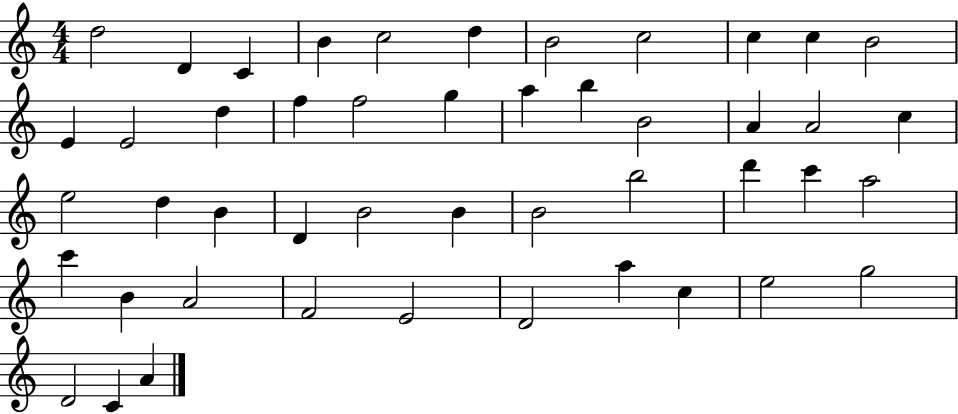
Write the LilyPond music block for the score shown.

{
  \clef treble
  \numericTimeSignature
  \time 4/4
  \key c \major
  d''2 d'4 c'4 | b'4 c''2 d''4 | b'2 c''2 | c''4 c''4 b'2 | \break e'4 e'2 d''4 | f''4 f''2 g''4 | a''4 b''4 b'2 | a'4 a'2 c''4 | \break e''2 d''4 b'4 | d'4 b'2 b'4 | b'2 b''2 | d'''4 c'''4 a''2 | \break c'''4 b'4 a'2 | f'2 e'2 | d'2 a''4 c''4 | e''2 g''2 | \break d'2 c'4 a'4 | \bar "|."
}